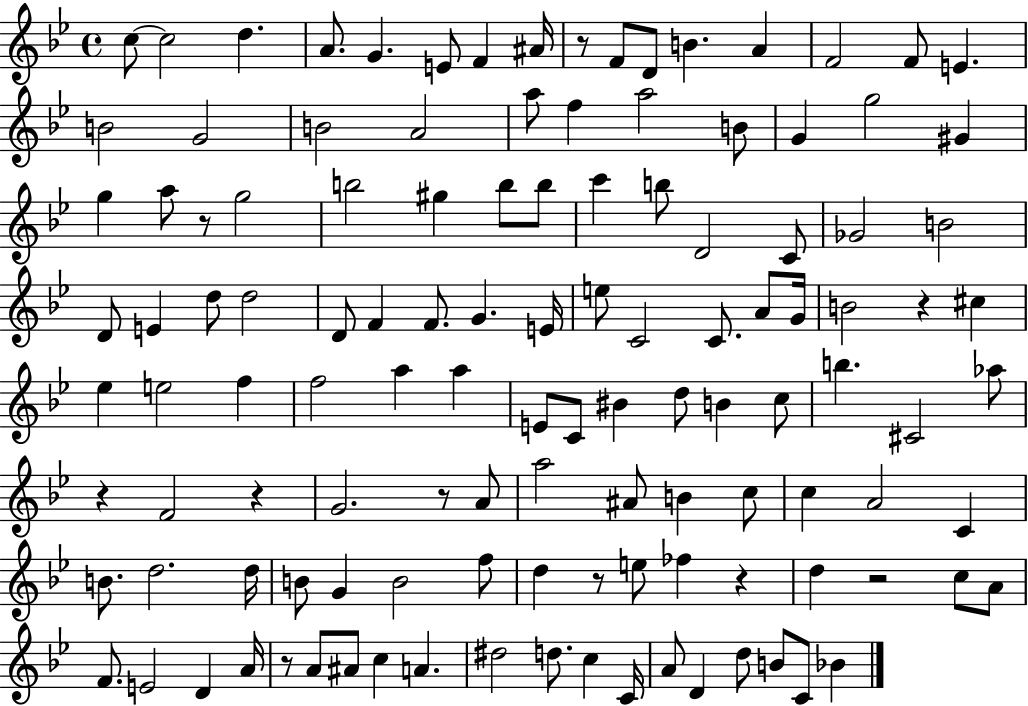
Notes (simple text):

C5/e C5/h D5/q. A4/e. G4/q. E4/e F4/q A#4/s R/e F4/e D4/e B4/q. A4/q F4/h F4/e E4/q. B4/h G4/h B4/h A4/h A5/e F5/q A5/h B4/e G4/q G5/h G#4/q G5/q A5/e R/e G5/h B5/h G#5/q B5/e B5/e C6/q B5/e D4/h C4/e Gb4/h B4/h D4/e E4/q D5/e D5/h D4/e F4/q F4/e. G4/q. E4/s E5/e C4/h C4/e. A4/e G4/s B4/h R/q C#5/q Eb5/q E5/h F5/q F5/h A5/q A5/q E4/e C4/e B#4/q D5/e B4/q C5/e B5/q. C#4/h Ab5/e R/q F4/h R/q G4/h. R/e A4/e A5/h A#4/e B4/q C5/e C5/q A4/h C4/q B4/e. D5/h. D5/s B4/e G4/q B4/h F5/e D5/q R/e E5/e Fb5/q R/q D5/q R/h C5/e A4/e F4/e. E4/h D4/q A4/s R/e A4/e A#4/e C5/q A4/q. D#5/h D5/e. C5/q C4/s A4/e D4/q D5/e B4/e C4/e Bb4/q